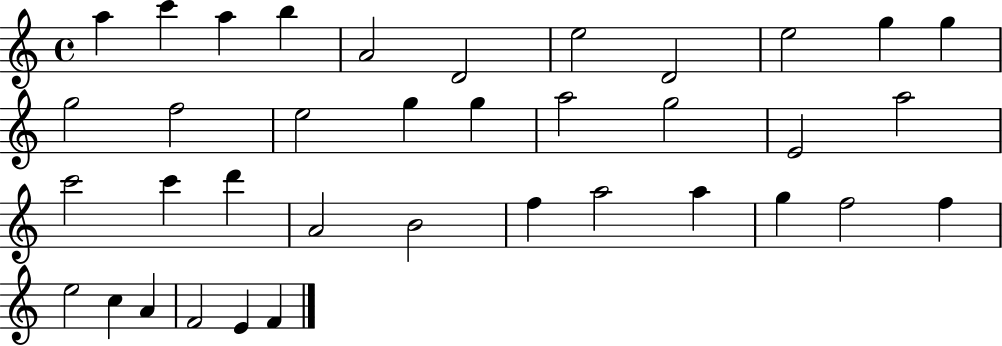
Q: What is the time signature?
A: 4/4